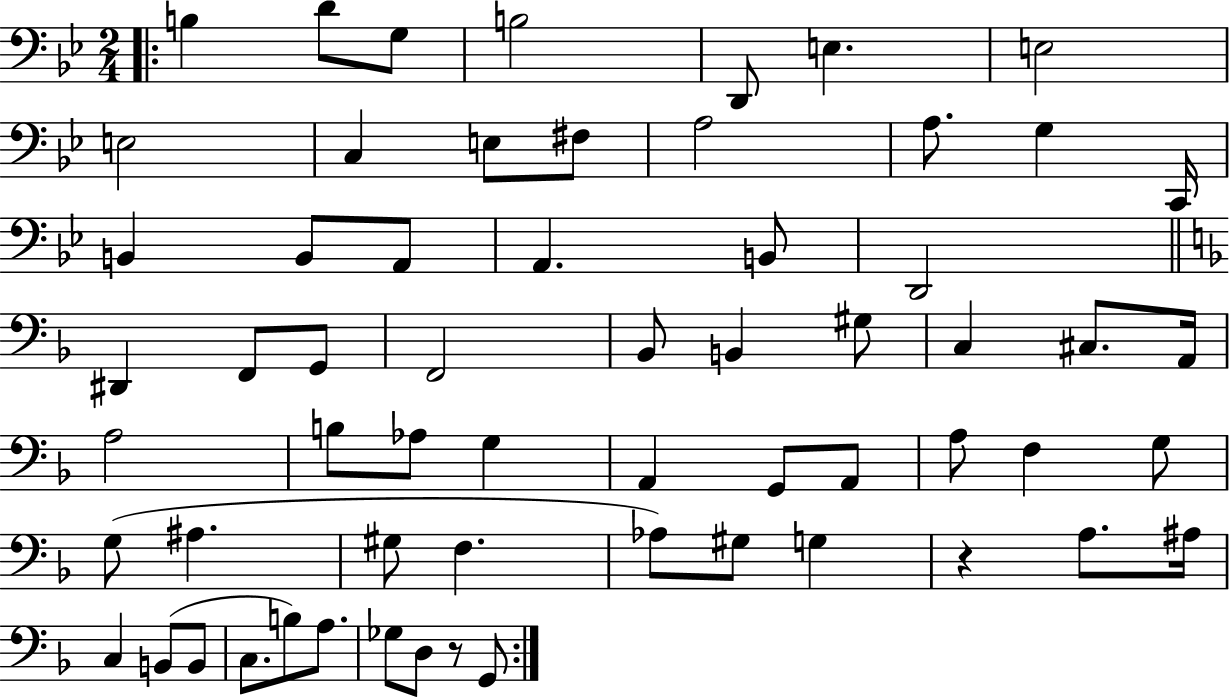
X:1
T:
M:2/4
L:1/8
K:Bb clef=bass
|: =B,2 D G, | =B,4 | D,, =E,3 | =E,4 |
=E,4 | C,2 =E, ^F, | A,4 | A,3/2 G,2 C,,/2 |
=B,,2 =B,, A,, | A,,3 =B,, | D,,4 ||
K:F clef=bass
^D,,2 F,, G,, | F,,4 | B,, =B,,2 ^G, | C,2 ^C,3/2 A,,/2 |
A,4 | =B, _A, G,2 | A,,2 G,, A,, | A, F,2 G, |
(G, ^A,3 | ^G, F,3 | _A,) ^G, =G,2 | z2 A,3/2 ^A,/2 |
C,2 (=B,, =B,, | C,3/2 =B,) A,3/2 | _G, D, z =G,, :|